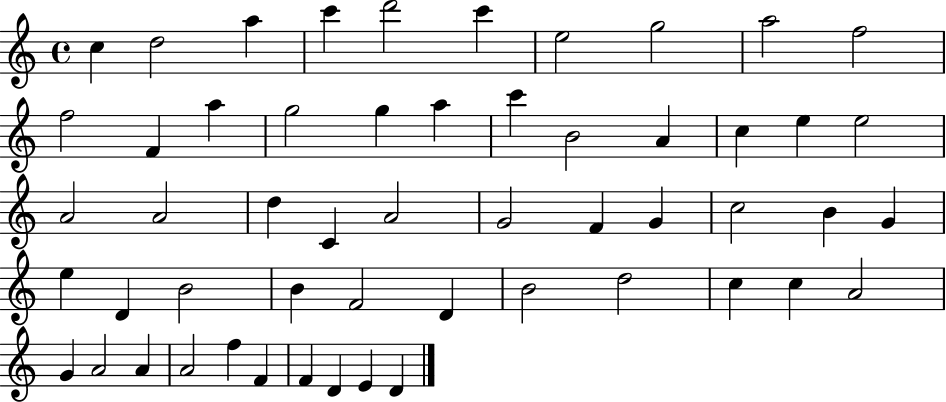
C5/q D5/h A5/q C6/q D6/h C6/q E5/h G5/h A5/h F5/h F5/h F4/q A5/q G5/h G5/q A5/q C6/q B4/h A4/q C5/q E5/q E5/h A4/h A4/h D5/q C4/q A4/h G4/h F4/q G4/q C5/h B4/q G4/q E5/q D4/q B4/h B4/q F4/h D4/q B4/h D5/h C5/q C5/q A4/h G4/q A4/h A4/q A4/h F5/q F4/q F4/q D4/q E4/q D4/q